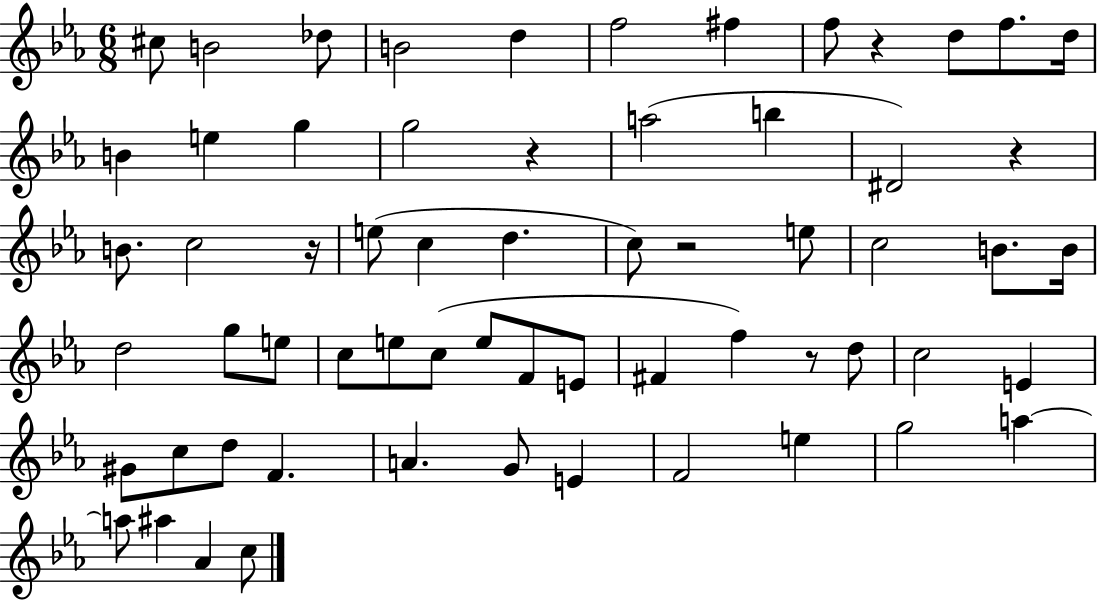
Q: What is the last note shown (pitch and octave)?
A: C5